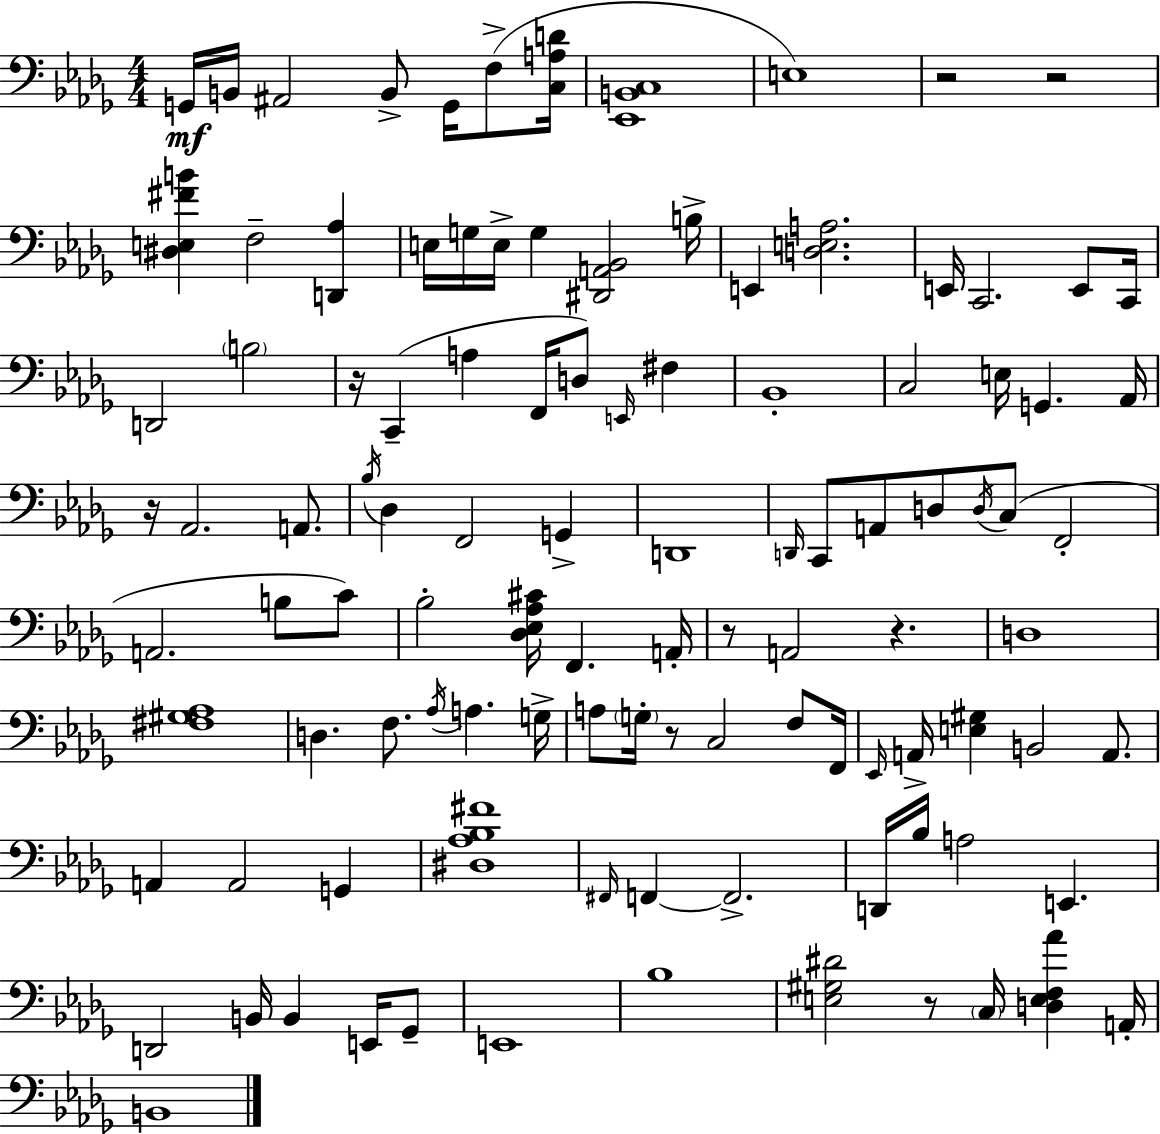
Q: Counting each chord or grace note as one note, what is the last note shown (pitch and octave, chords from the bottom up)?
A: B2